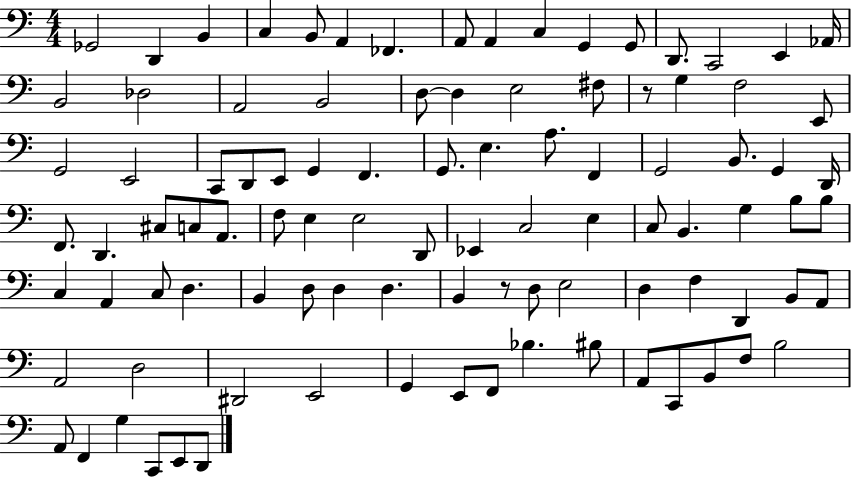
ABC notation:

X:1
T:
M:4/4
L:1/8
K:C clef=bass
_G,,4 D,,2 B,,2 | C,2 B,, A,,2 _F,,3 | A,, A,,2 C,2 G,,2 G,, | D,,3/2 C,,4 E,,2 _A,,/2 |
B,,4 _D,4 | A,,4 B,,4 | D,- D,2 E,4 ^F, | z G,2 F,4 E,, |
G,,4 E,,4 | C,, D,, E,, G,,2 F,,3 | G,,3/2 E,3 A,3/2 F,,2 | G,,4 B,,3/2 G,,2 D,,/2 |
F,,3/2 D,,3 ^C, =C, A,,3/2 | F, E,2 E,4 D,, | _E,,2 C,4 =E,2 | C, B,,3 G,2 B, B, |
C,2 A,,2 C, D,3 | B,,2 D, D,2 D,3 | B,,2 z D, E,4 | D,2 F,2 D,,2 B,, A,, |
A,,4 D,4 | ^D,,4 E,,4 | G,,2 E,, F,, _B,3 ^B, | A,, C,, B,, F, B,4 |
A,, F,,2 G,2 C,, E,, D,, |]